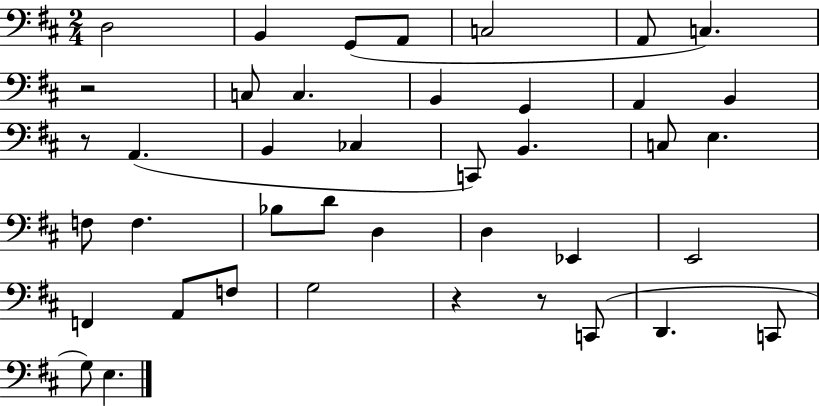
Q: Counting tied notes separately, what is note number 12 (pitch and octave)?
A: A2